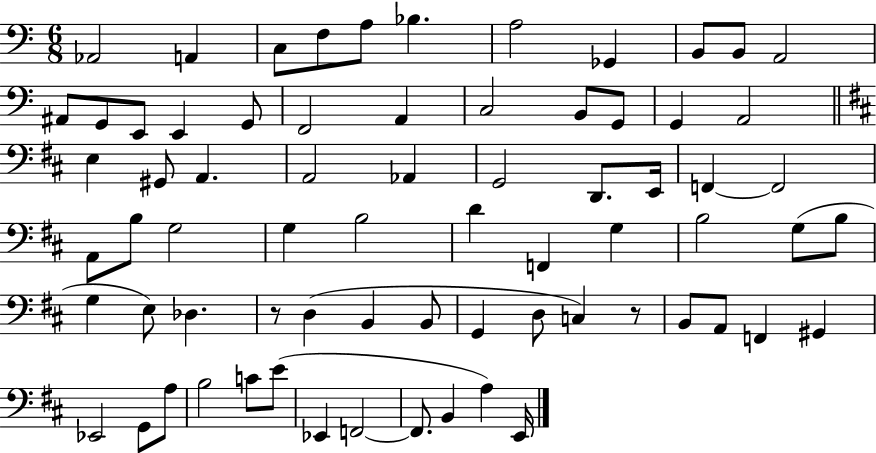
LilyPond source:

{
  \clef bass
  \numericTimeSignature
  \time 6/8
  \key c \major
  aes,2 a,4 | c8 f8 a8 bes4. | a2 ges,4 | b,8 b,8 a,2 | \break ais,8 g,8 e,8 e,4 g,8 | f,2 a,4 | c2 b,8 g,8 | g,4 a,2 | \break \bar "||" \break \key d \major e4 gis,8 a,4. | a,2 aes,4 | g,2 d,8. e,16 | f,4~ f,2 | \break a,8 b8 g2 | g4 b2 | d'4 f,4 g4 | b2 g8( b8 | \break g4 e8) des4. | r8 d4( b,4 b,8 | g,4 d8 c4) r8 | b,8 a,8 f,4 gis,4 | \break ees,2 g,8 a8 | b2 c'8 e'8( | ees,4 f,2~ | f,8. b,4 a4) e,16 | \break \bar "|."
}